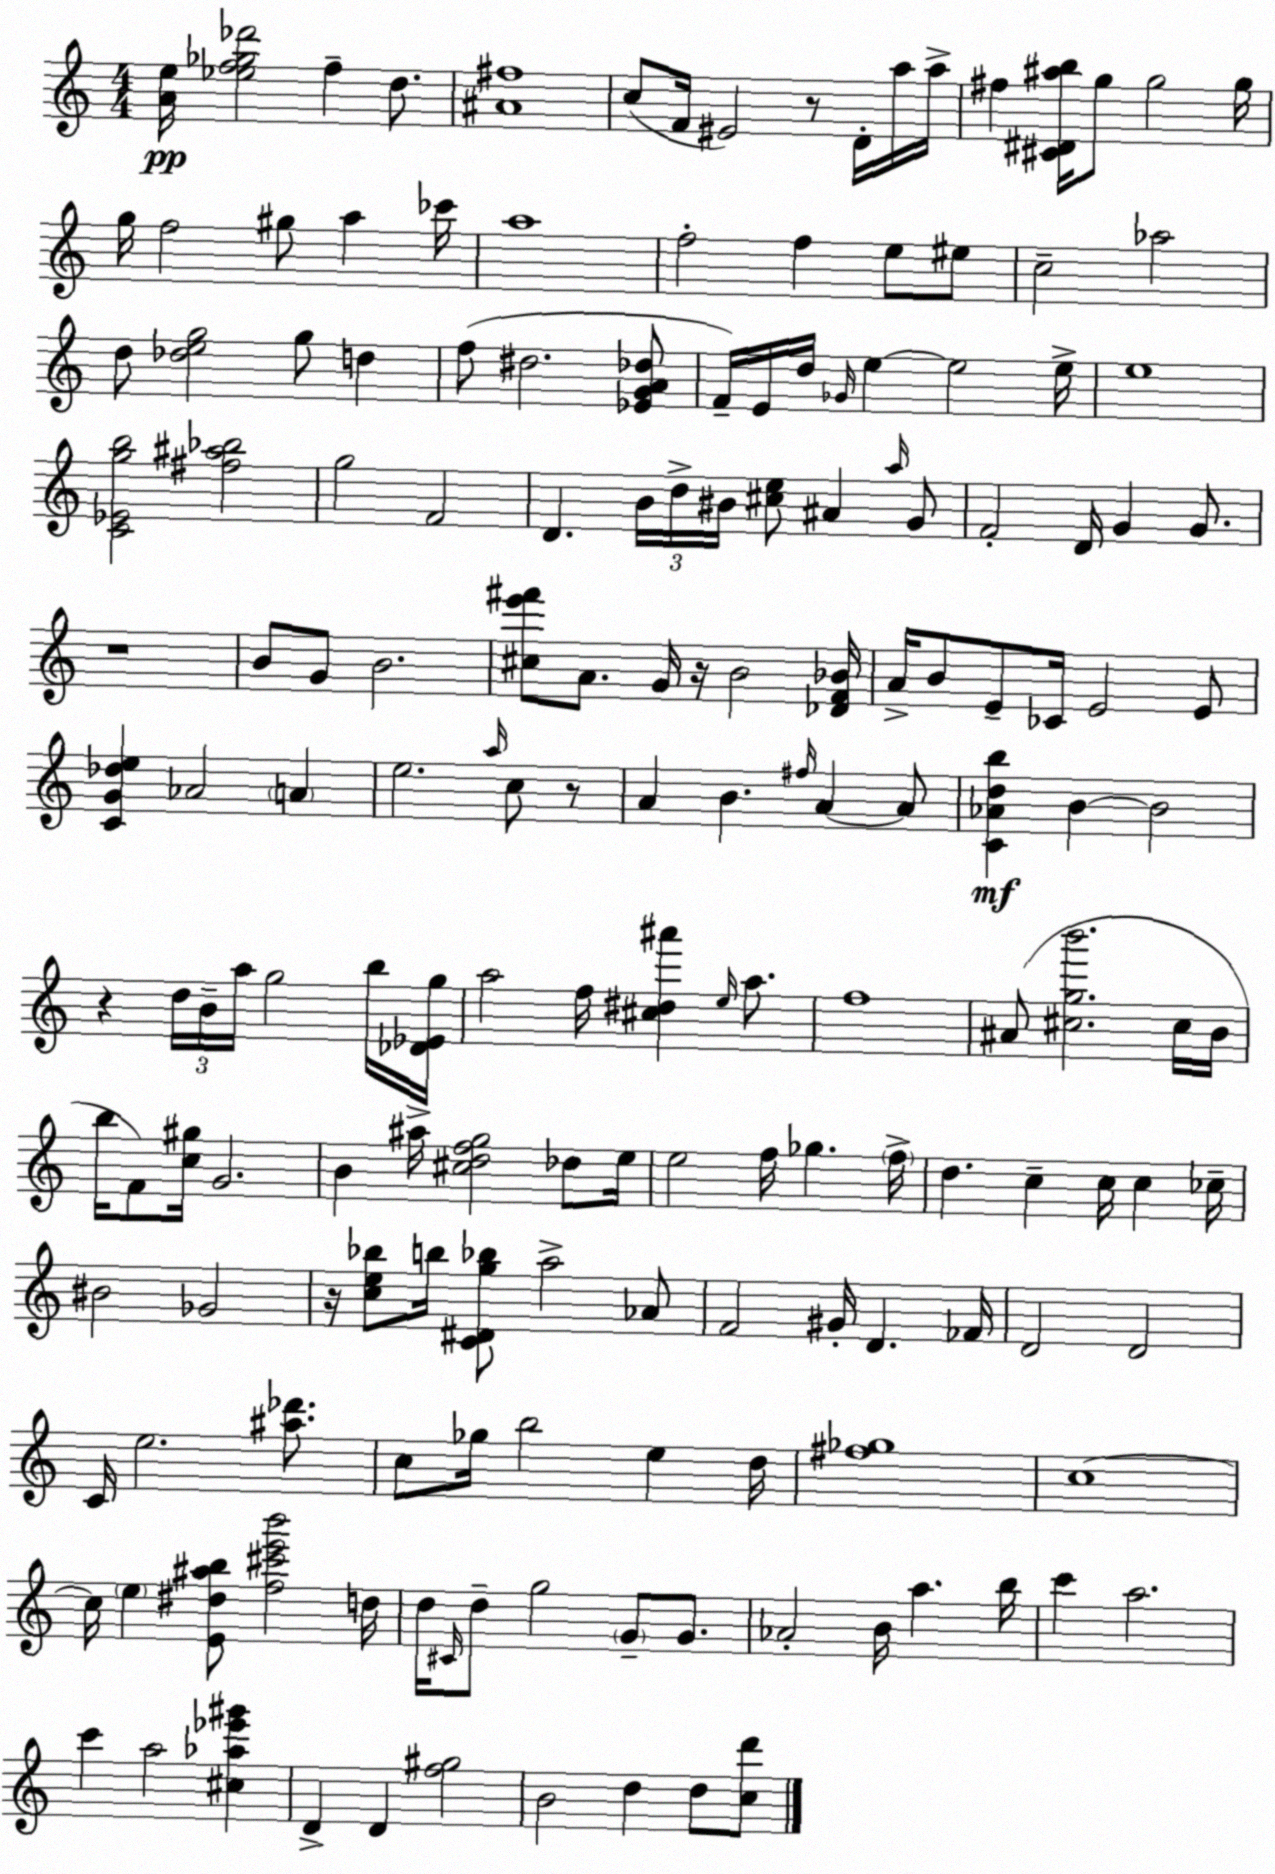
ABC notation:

X:1
T:
M:4/4
L:1/8
K:C
!pp![Ae]/2 [_ef_g_d']4 !tenuto!f2 =d3/2 | [^A^f]8 | (c F/2 ^E4) z .D/2 a/2 !accent!a/2 | ^f2 [^C^D^ab]/2 g g4 g/2 |
g/2 f4 ^g a2 _c'/2 | a8 | .f4 f2 e ^e | !tenuto!c4 _a4 |
d [_deg]4 g =d2 | (f ^d6 [_EGA_d] | !tenuto!F/2) E/2 d/2 {_G/2} e2- e4 !accent!e/2 | e8 |
[C_Egb]4 [^f^a_b]4 | g4 F4 | D3 (3B/2 !accent!d/2 ^B/2 [^ce] ^A2 {=a/2} G | .F4 D/2 G2 G3/2 |
z8 | B G B6 | [^ce'^f'] A3/2 G/2 z/2 B4 [_D=F_B]/2 | !accent!A/2 B !tenuto!E _C/2 E4 E |
[CG_de]2 _A4 =A2 | e6 {a/2} c z | A2 B3 {^f/2} A2- A | !mf![C_Adb]2 B2- B4 |
z2 (3d/2 !tenuto!B/2 a/2 g4 b/2 [_D_Eg]/2 | a4 f/2 [^c^d^a']2 {e/2} =a3/2 | f8 | (^A [^cgb']6 ^c/2 B/2 |
b/2 F) [c^g]/2 =G6 | B2 !accent!^a/2 [^cdfg]4 _d e/2 | e4 f/2 _g3 !accent!f/2 | d3 !tenuto!c2 c/2 c2 !tenuto!_c/2 |
^B4 _G4 | z/2 [ce_b] =b/2 [C^Dg_b] !accent!a4 _A | F4 .^G/2 D3 _F/2 | D4 D4 |
C/2 e6 [^a_d']3/2 | c _g/2 b4 e2 d/2 | [^f_g]8 | c8- |
c/2 e2 [E^d^ab] [f^c'e'b']4 =d/2 | d/2 {^C/2} !tenuto!d g4 !tenuto!G G3/2 | ._A4 B/2 =a3 b/2 | c'2 a6 |
c'2 a4 [^c_a_e'^g']2 | !accent!D2 D2 [f^g]4 | B4 d2 d [cd'] |]